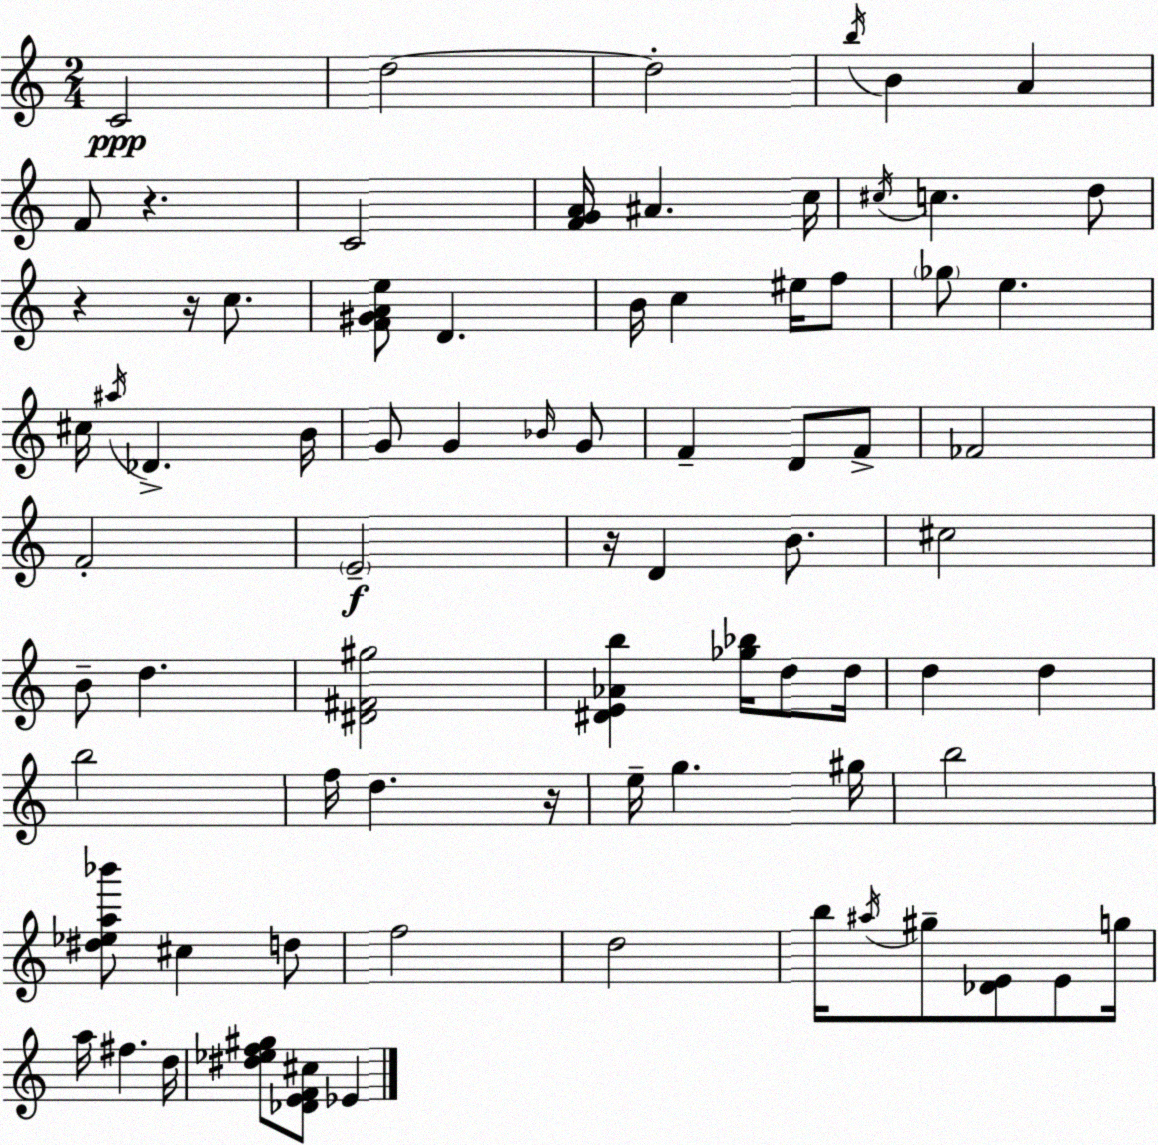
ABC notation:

X:1
T:
M:2/4
L:1/8
K:C
!ppp!C4 | d4- | .d4 | {/b/2} B2 A2 |
F z3 | C4 | [FGA]/2 ^A3 c/2 | {/^c/2} =c3 d |
z2 z/2 c3/2 | [F^GAe] D3 | B/2 c2 ^e/2 f | _g e3 |
^c/2 {/^a/2} !accent!_D3 B/2 | G G2 {_B/2} G | !tenuto!F2 D !accent!F | _F4 |
.F4 | !f!!tenuto!E4 | z/2 D2 B3/2 | ^c4 |
!tenuto!B d3 | [^D^F^g]4 | [^DE_Ab]2 [_g_b]/2 =d =d/2 | d2 d2 |
b4 | f/2 d3 z/2 | !tenuto!e/2 g3 ^g/2 | b4 |
[^d_ea_b'] ^c2 =d | f4 | d4 | b/2 {/^a/2} !tenuto!^g [_DE] E =g/2 |
a/2 ^f3 d/2 | [^d_ef^g] [_D=EF^c] _E2 |]